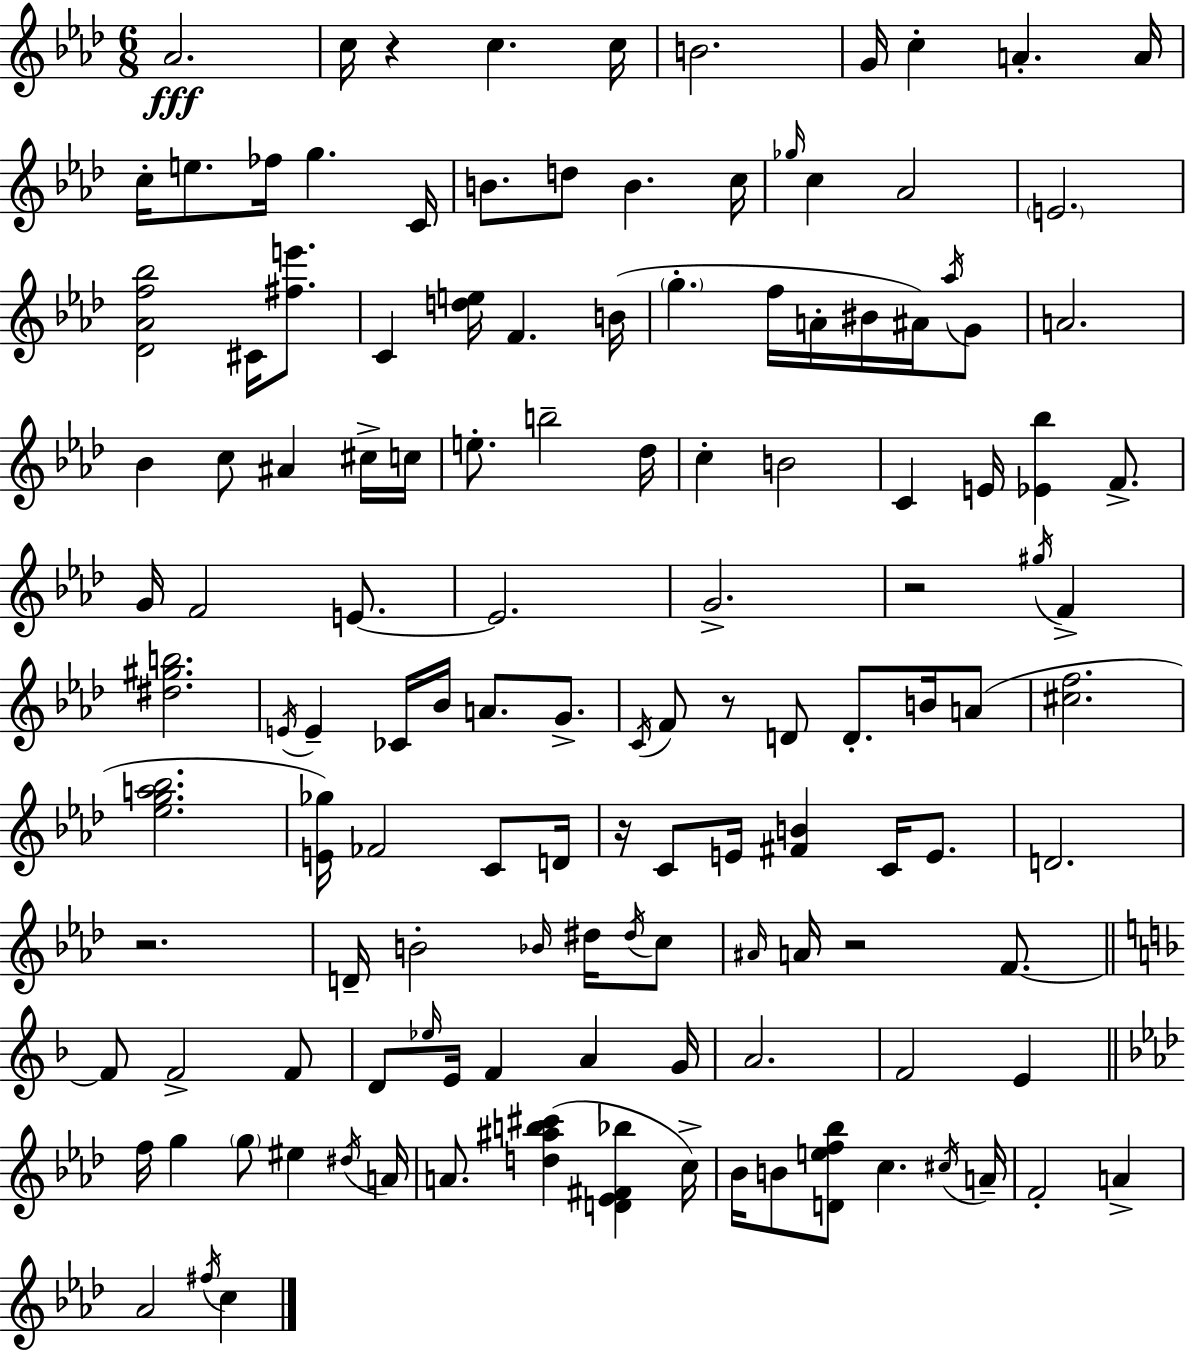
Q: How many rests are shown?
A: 6